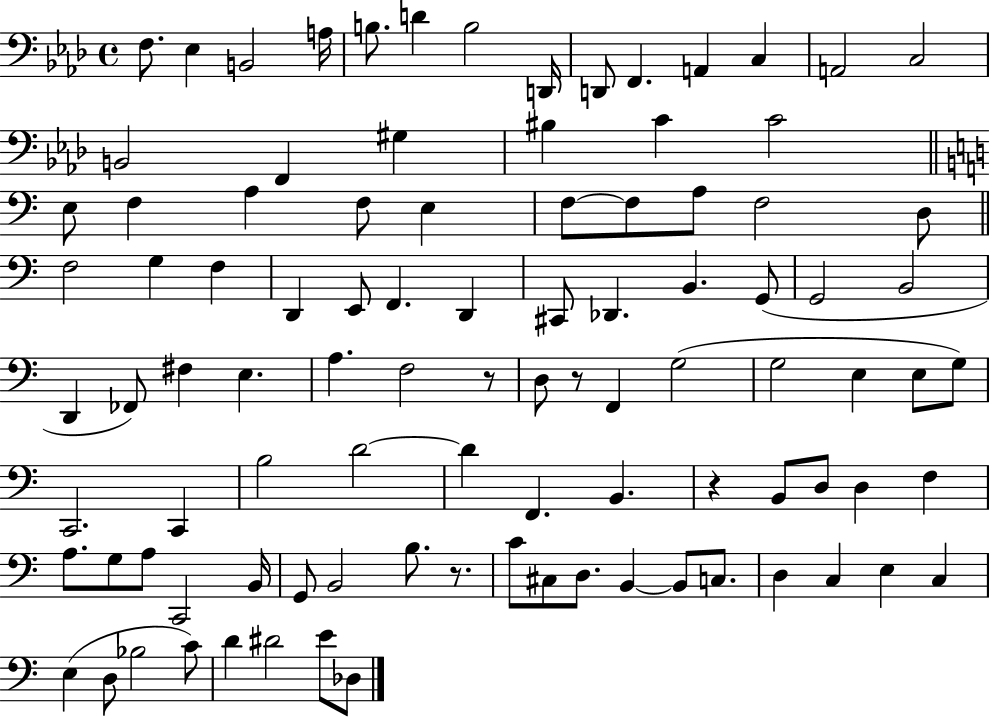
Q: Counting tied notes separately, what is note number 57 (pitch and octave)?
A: C2